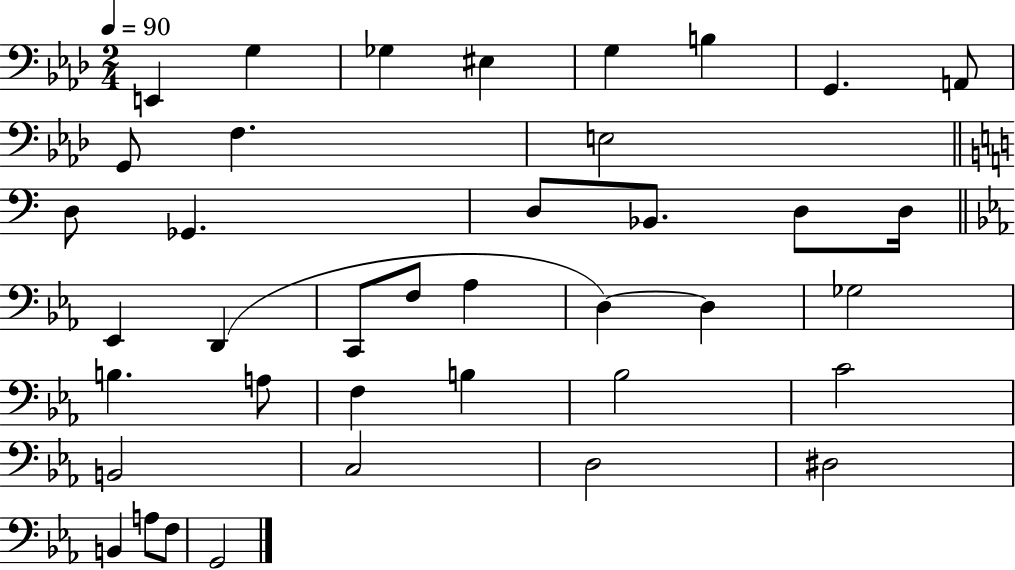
X:1
T:
M:2/4
L:1/8
Q:1/4=90
K:Ab clef=bass
=E,,2 G,2 | _G,2 ^E,2 | G,2 =B,2 | G,,3 =A,, |
G,, F,3 | =E,4 ||
K:C clef=bass
D, _G,,3 | D, _B,,3/2 D, D,/2 ||
K:Eb clef=bass
E,,2 (D,,2 | C,, F, A,2 | D,2-) D,2 | _G,4 |
=B,3 =A, | F,2 =B,2 | B,4 | C4 |
=B,,4 | C,4 | D,4 | ^D,4 |
=B,,2 =A, F, | G,,4 |]